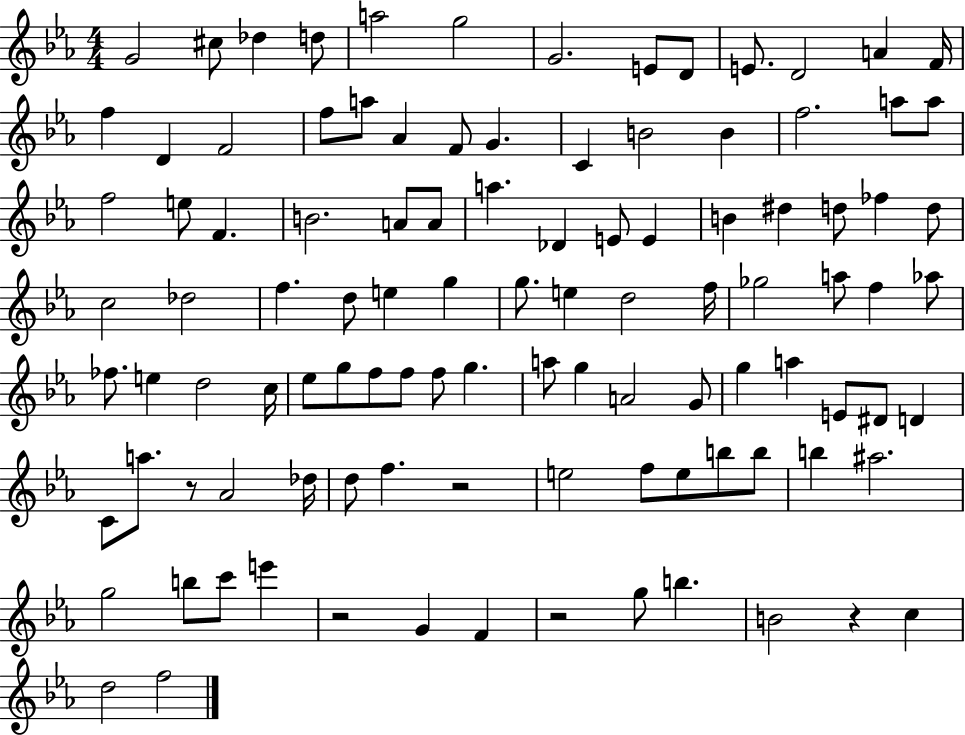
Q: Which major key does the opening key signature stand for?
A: Eb major